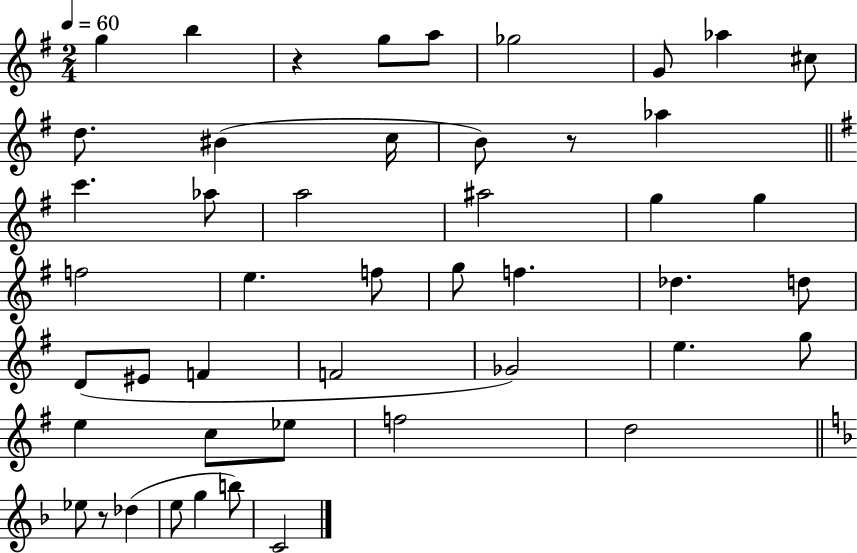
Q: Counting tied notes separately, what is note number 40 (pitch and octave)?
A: Db5